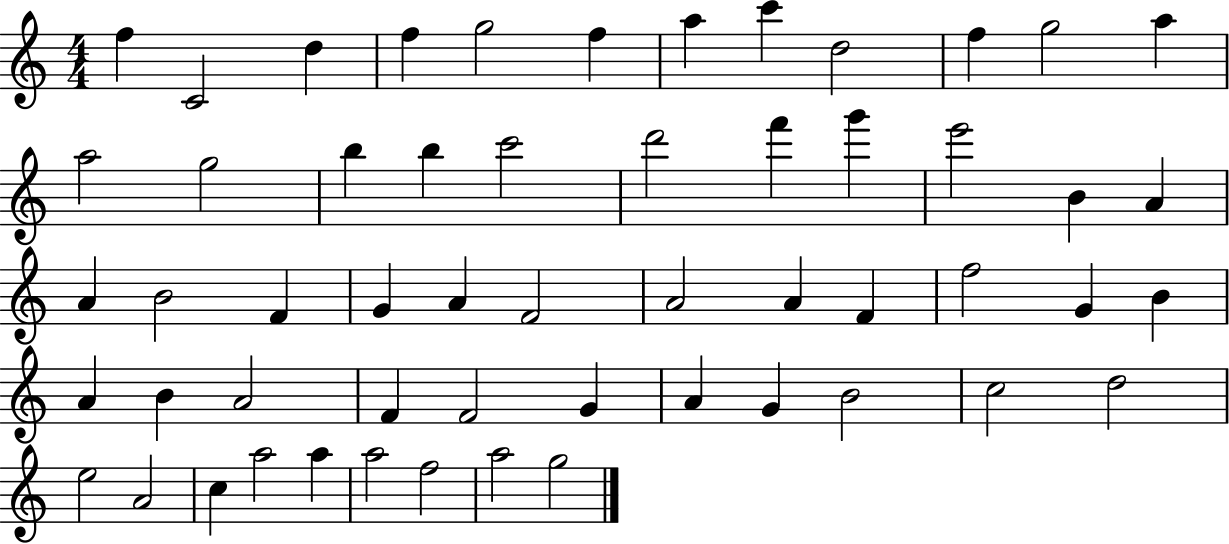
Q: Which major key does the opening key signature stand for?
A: C major